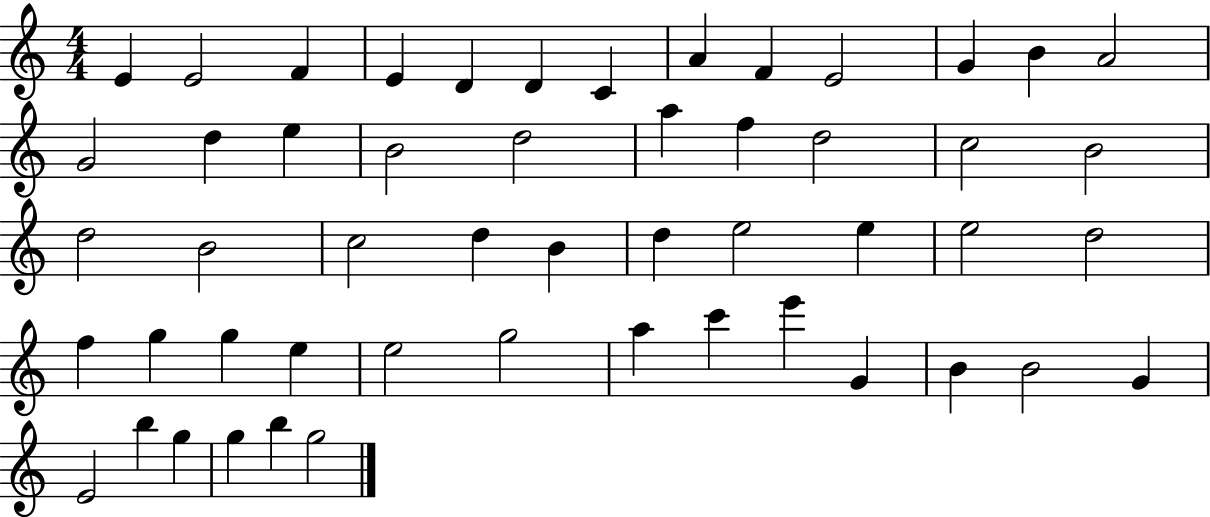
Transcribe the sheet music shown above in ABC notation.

X:1
T:
M:4/4
L:1/8
K:C
E2 E4 F2 | E2 D2 D2 C2 | A2 F2 E4 | G2 B2 A4 |
G4 d2 e2 | B4 d4 | a2 f2 d4 | c4 B4 |
d4 B4 | c4 d2 B2 | d2 e4 e2 | e4 d4 |
f2 g2 g2 e2 | e4 g4 | a2 c'2 e'2 G2 | B2 B4 G2 |
E4 b2 g2 | g2 b2 g4 |]